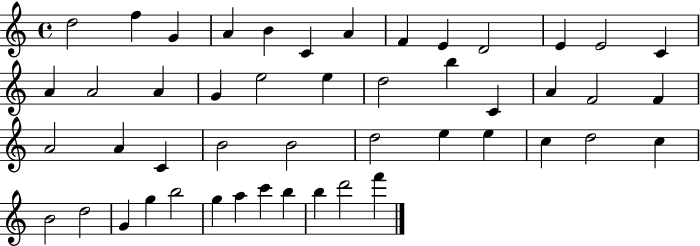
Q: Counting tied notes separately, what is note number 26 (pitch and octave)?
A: A4